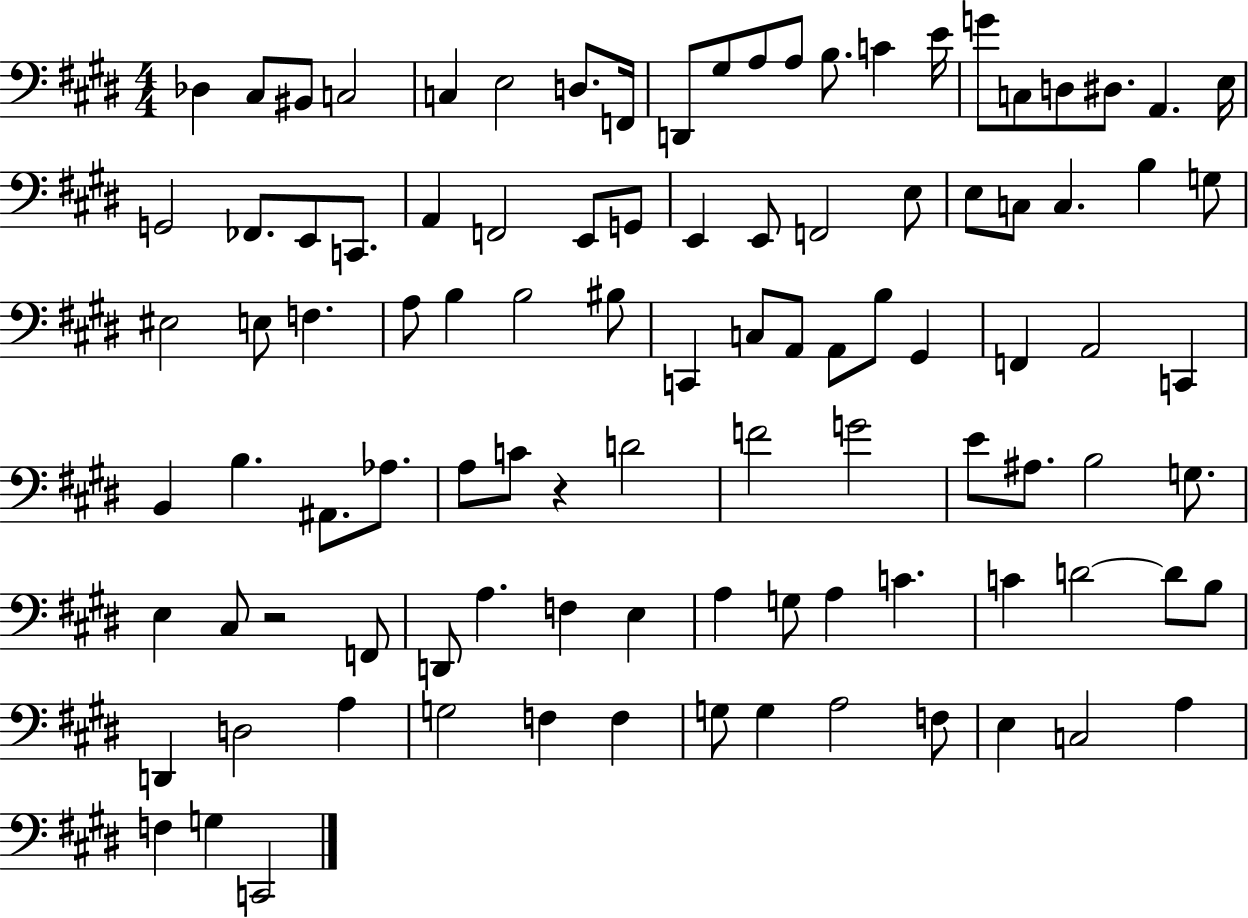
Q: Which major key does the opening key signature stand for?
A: E major